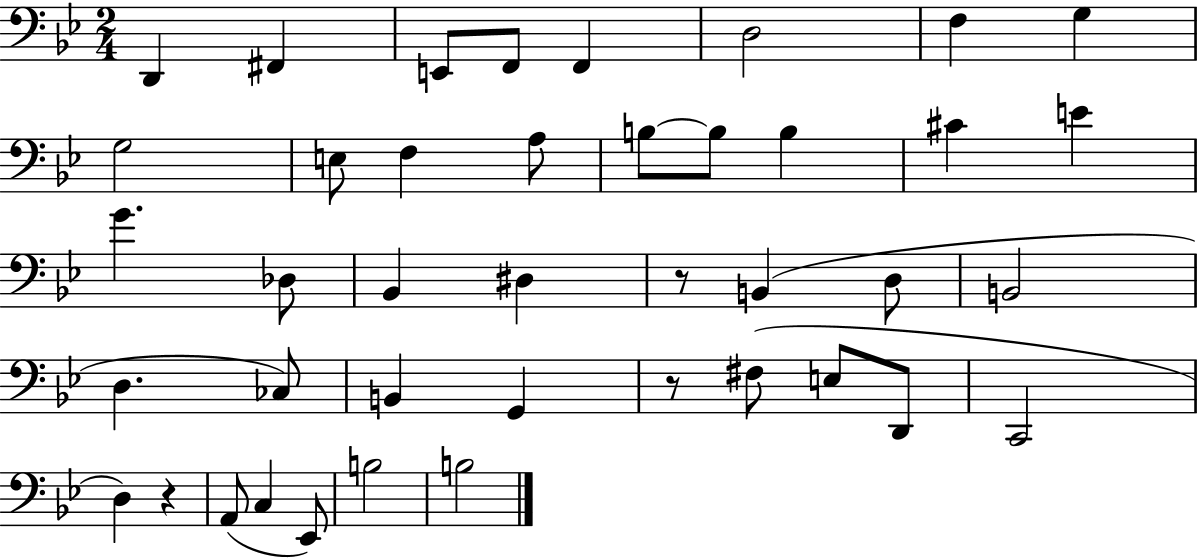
{
  \clef bass
  \numericTimeSignature
  \time 2/4
  \key bes \major
  d,4 fis,4 | e,8 f,8 f,4 | d2 | f4 g4 | \break g2 | e8 f4 a8 | b8~ b8 b4 | cis'4 e'4 | \break g'4. des8 | bes,4 dis4 | r8 b,4( d8 | b,2 | \break d4. ces8) | b,4 g,4 | r8 fis8( e8 d,8 | c,2 | \break d4) r4 | a,8( c4 ees,8) | b2 | b2 | \break \bar "|."
}